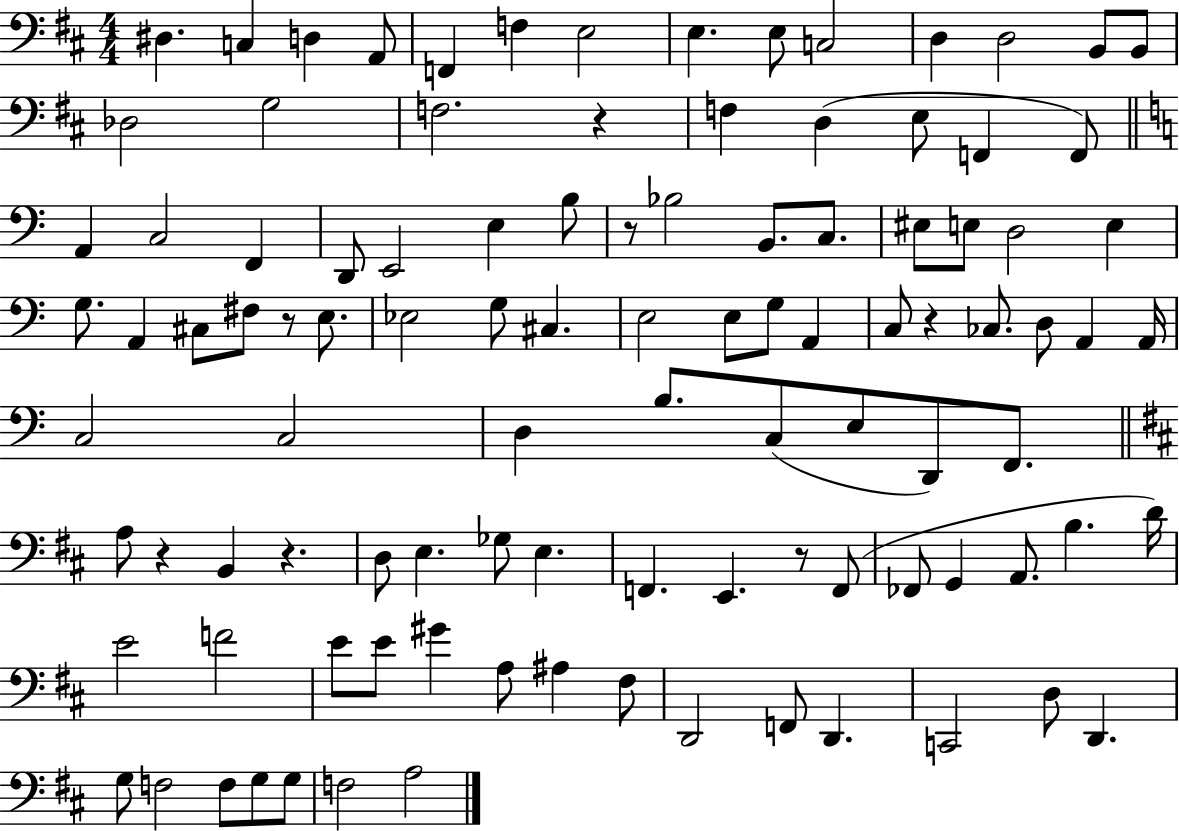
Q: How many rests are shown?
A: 7